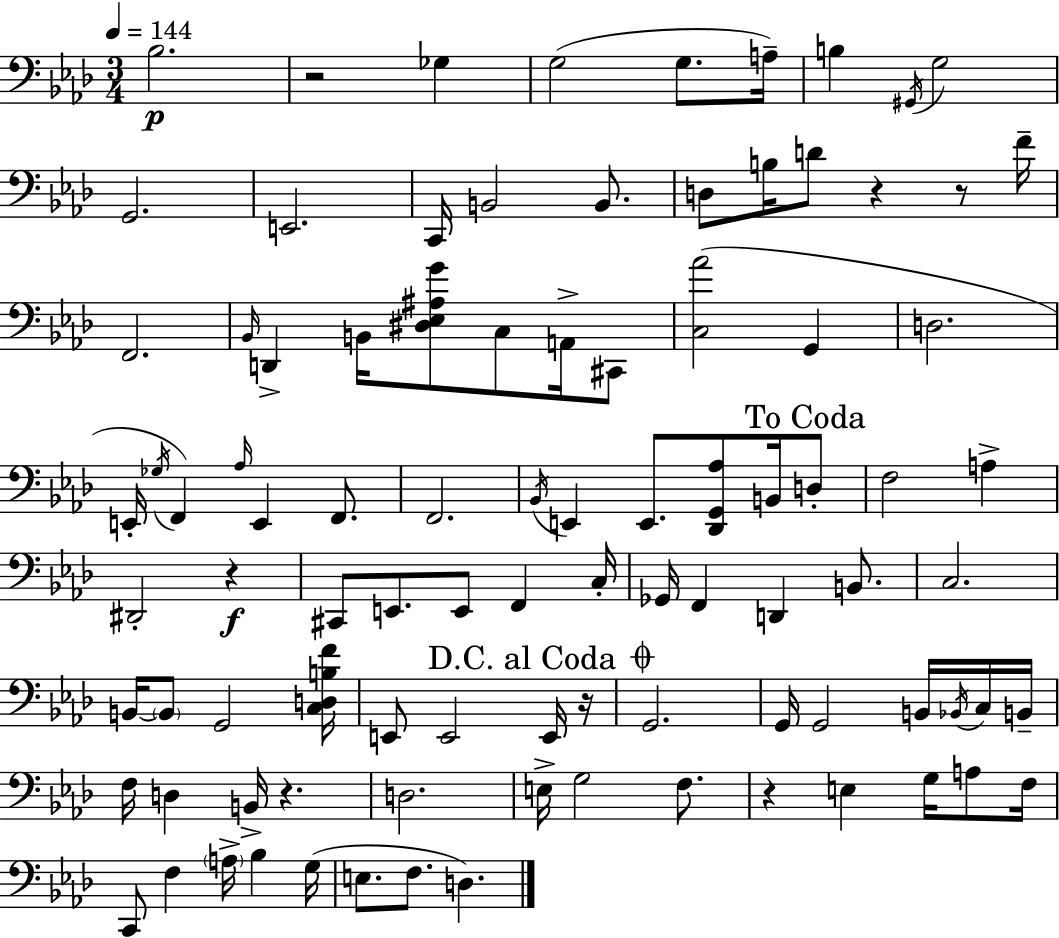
{
  \clef bass
  \numericTimeSignature
  \time 3/4
  \key aes \major
  \tempo 4 = 144
  bes2.\p | r2 ges4 | g2( g8. a16--) | b4 \acciaccatura { gis,16 } g2 | \break g,2. | e,2. | c,16 b,2 b,8. | d8 b16 d'8 r4 r8 f'16-- | \break f,2. | \grace { bes,16 } d,4-> b,16 <dis ees ais g'>8 c8 a,16-> cis,8 | <c aes'>2( g,4 | d2. | \break e,16-. \acciaccatura { ges16 }) f,4 \grace { aes16 } e,4 f,8. | f,2. | \acciaccatura { bes,16 } e,4 e,8. <des, g, aes>8 b,16 d8-. | \once \override Score.RehearsalMark.break-visibility = #begin-of-line-invisible \once \override Score.RehearsalMark.self-alignment-X = #RIGHT \mark "To Coda" f2 a4-> | \break dis,2-. r4\f | cis,8 e,8. e,8 f,4 c16-. | ges,16 f,4 d,4 b,8. | c2. | \break b,16~ \parenthesize b,8 g,2 <c d b f'>16 | e,8 e,2 e,16 r16 | \once \override Score.RehearsalMark.break-visibility = #begin-of-line-invisible \once \override Score.RehearsalMark.self-alignment-X = #RIGHT \mark "D.C. al Coda" <>^\markup { \musicglyph "scripts.coda" } g,2. | g,16 g,2 b,16 \acciaccatura { bes,16 } c16 b,16-- | \break f16 d4 b,16-> r4. | d2. | e16-> g2 f8. | r4 e4 g16 a8 f16 | \break c,8 f4 \parenthesize a16-> bes4 g16( | e8. f8. d4.) | \bar "|."
}